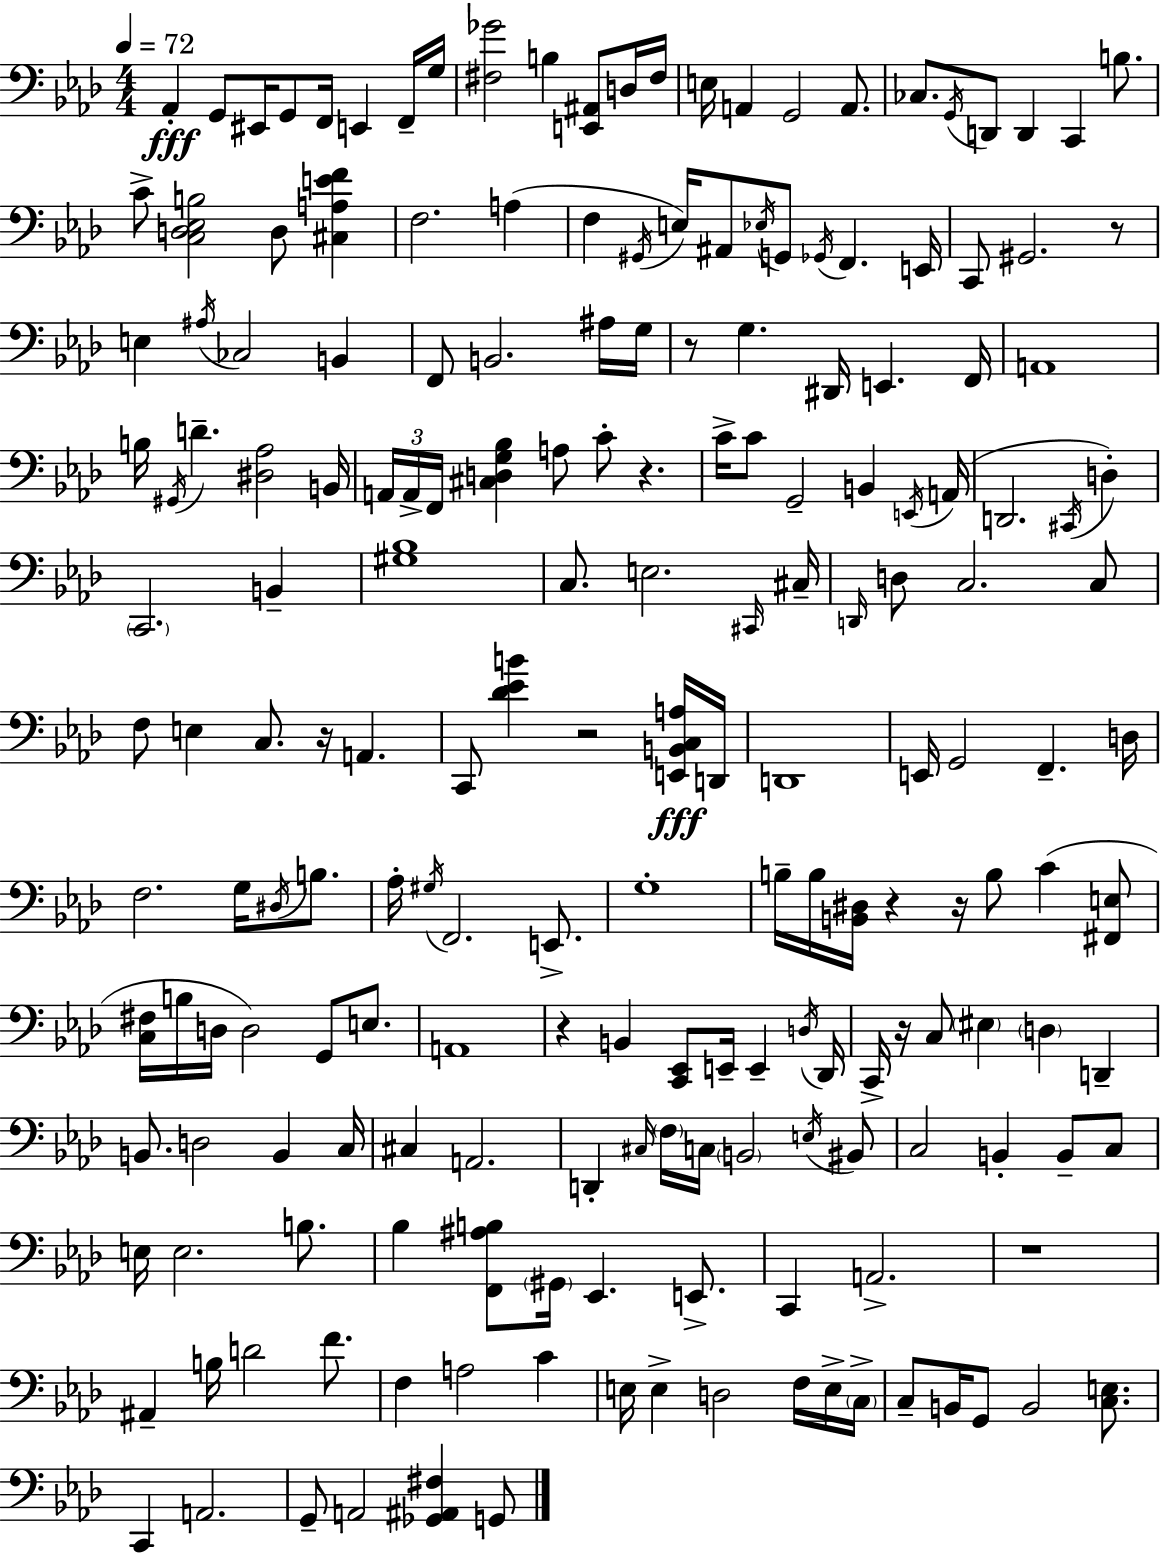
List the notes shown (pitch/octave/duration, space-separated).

Ab2/q G2/e E#2/s G2/e F2/s E2/q F2/s G3/s [F#3,Gb4]/h B3/q [E2,A#2]/e D3/s F#3/s E3/s A2/q G2/h A2/e. Cb3/e. {G2/s} D2/e D2/q C2/q B3/e. C4/e [C3,D3,Eb3,B3]/h D3/e [C#3,A3,E4,F4]/q F3/h. A3/q F3/q {G#2/s} E3/s A#2/e {Eb3/s} G2/e {Gb2/s} F2/q. E2/s C2/e G#2/h. R/e E3/q {A#3/s} Cb3/h B2/q F2/e B2/h. A#3/s G3/s R/e G3/q. D#2/s E2/q. F2/s A2/w B3/s {G#2/s} D4/q. [D#3,Ab3]/h B2/s 3(A2/s A2/s F2/s) [C#3,D3,G3,Bb3]/q A3/e C4/e R/q. C4/s C4/e G2/h B2/q {E2/s} A2/s D2/h. {C#2/s} D3/q C2/h. B2/q [G#3,Bb3]/w C3/e. E3/h. {C#2/s} C#3/s {D2/s} D3/e C3/h. C3/e F3/e E3/q C3/e. R/s A2/q. C2/e [Db4,Eb4,B4]/q R/h [E2,B2,C3,A3]/s D2/s D2/w E2/s G2/h F2/q. D3/s F3/h. G3/s {D#3/s} B3/e. Ab3/s {G#3/s} F2/h. E2/e. G3/w B3/s B3/s [B2,D#3]/s R/q R/s B3/e C4/q [F#2,E3]/e [C3,F#3]/s B3/s D3/s D3/h G2/e E3/e. A2/w R/q B2/q [C2,Eb2]/e E2/s E2/q {D3/s} Db2/s C2/s R/s C3/e E#3/q D3/q D2/q B2/e. D3/h B2/q C3/s C#3/q A2/h. D2/q {C#3/s} F3/s C3/s B2/h {E3/s} B#2/e C3/h B2/q B2/e C3/e E3/s E3/h. B3/e. Bb3/q [F2,A#3,B3]/e G#2/s Eb2/q. E2/e. C2/q A2/h. R/w A#2/q B3/s D4/h F4/e. F3/q A3/h C4/q E3/s E3/q D3/h F3/s E3/s C3/s C3/e B2/s G2/e B2/h [C3,E3]/e. C2/q A2/h. G2/e A2/h [Gb2,A#2,F#3]/q G2/e